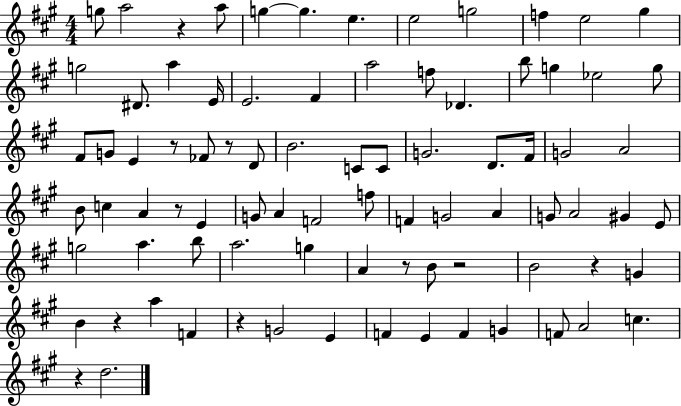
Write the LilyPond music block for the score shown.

{
  \clef treble
  \numericTimeSignature
  \time 4/4
  \key a \major
  g''8 a''2 r4 a''8 | g''4~ g''4. e''4. | e''2 g''2 | f''4 e''2 gis''4 | \break g''2 dis'8. a''4 e'16 | e'2. fis'4 | a''2 f''8 des'4. | b''8 g''4 ees''2 g''8 | \break fis'8 g'8 e'4 r8 fes'8 r8 d'8 | b'2. c'8 c'8 | g'2. d'8. fis'16 | g'2 a'2 | \break b'8 c''4 a'4 r8 e'4 | g'8 a'4 f'2 f''8 | f'4 g'2 a'4 | g'8 a'2 gis'4 e'8 | \break g''2 a''4. b''8 | a''2. g''4 | a'4 r8 b'8 r2 | b'2 r4 g'4 | \break b'4 r4 a''4 f'4 | r4 g'2 e'4 | f'4 e'4 f'4 g'4 | f'8 a'2 c''4. | \break r4 d''2. | \bar "|."
}